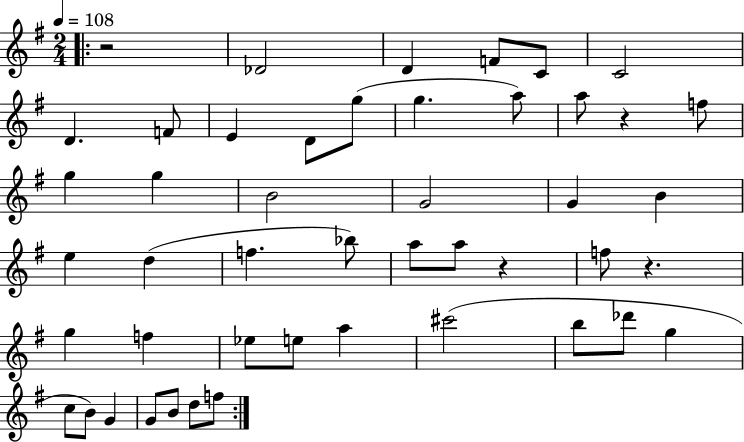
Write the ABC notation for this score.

X:1
T:
M:2/4
L:1/8
Q:1/4=108
K:G
|: z4 | _D4 | D2 =F C | C4 |
D3 =F | E2 D (g | g3 a) | a z2 =f |
g2 g2 | B4 | G4 | G2 B2 |
e2 (d2 | =f3 _b) | a a z2 | =f z3 |
g2 =f2 | _e =e a2 | (^c'4 | b _d' g2 |
c B) G2 | G B d =f :|